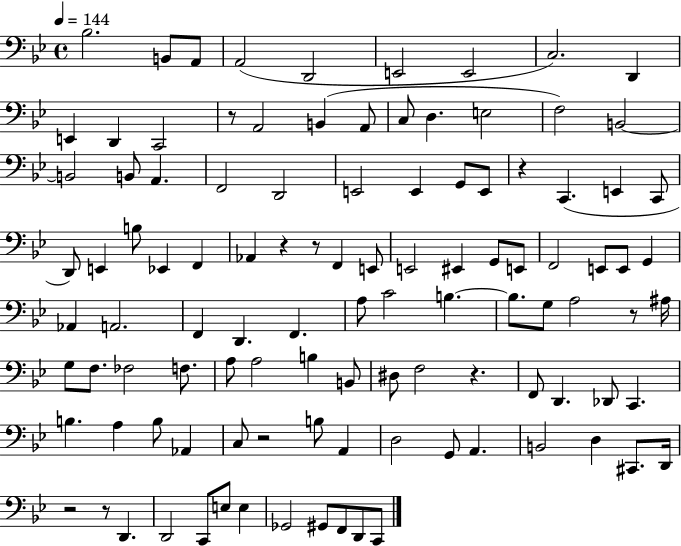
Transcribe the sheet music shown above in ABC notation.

X:1
T:
M:C
L:1/8
Q:1/4=144
K:Bb clef=bass
B,6 =B,, A,, | (A,,4 D,,4 | =E,,4 =E,,4 | C,6) D,,2 |
=E,,2 D,,2 C,,4 | z A,,4 (=B,,2 A,, | C, D,3 =E,4 | F,4) =B,,4- |
=B,,4 =B,, A,,3 | F,,4 D,,4 | =E,,4 =E,,2 G,, =E,, | z2 (C,,3 =E,,2 C,, |
D,,) =E,,2 =B, _E,,2 F,,2 | _A,,2 z2 z F,,2 =E,, | =E,,4 ^E,,2 G,, =E,, | F,,4 =E,, =E,, G,,2 |
_A,,2 =A,,6 | F,,2 D,,3 F,,3 | A, C4 =B,3- | =B,3/2 G, A,4 z ^A,/2 |
G, F,3/2 _F,4 =F,3/2 | A, A,4 =B,2 =B,, | ^D, F,4 z3 | F,, D,,3 _D,, C,,3 |
=B,3 A,2 =B, _A,,2 | C, z4 =B, A,,2 | D,4 G,, A,,3 | =B,,4 D,2 ^C,,3/2 D,,/2 |
z4 z D,,3 | D,,4 C,, =E, =E,2 | _G,,4 ^G,, F,, D,, C,, |]